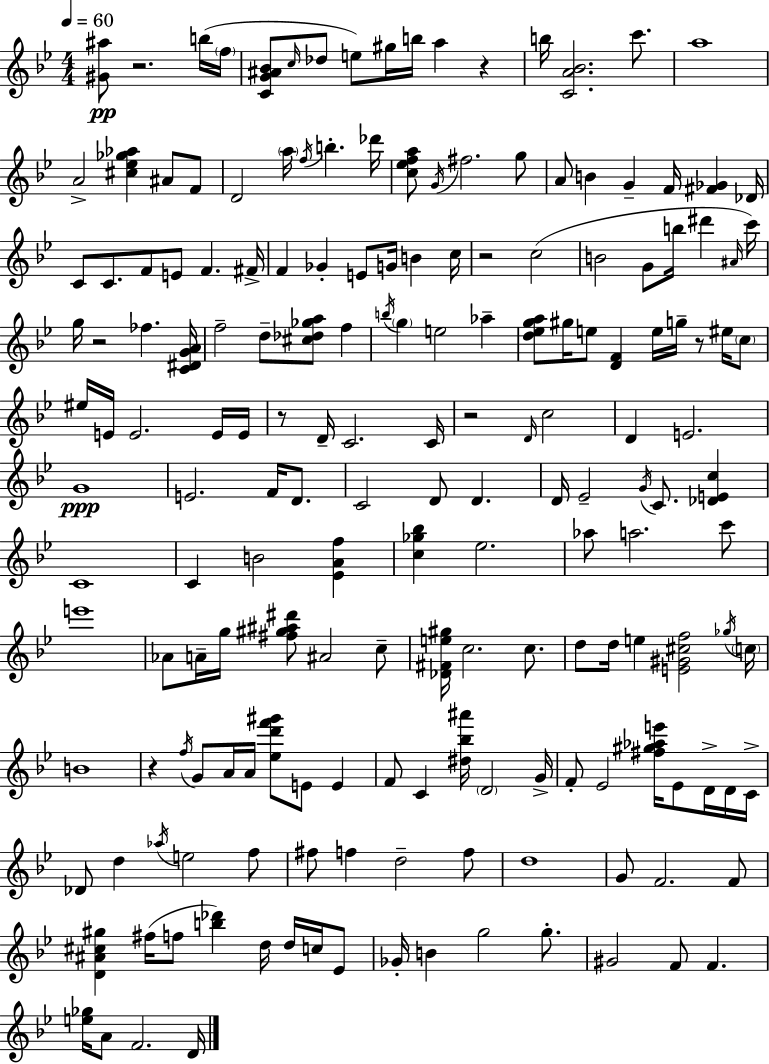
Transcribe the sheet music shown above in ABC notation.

X:1
T:
M:4/4
L:1/8
Q:1/4=60
K:Gm
!pp![^G^a] z6 (=b/2 f/2 | [CG^AB] {c/2} _d =e) ^g/2 =b/2 =a2 z2 | =b/2 [CA_B]6 c'3/2 | a8 |
!accent!A4 [^ce_g_a]2 ^A F | D4 a/2 {/f/2} .=b3 _d'/2 | [cefa] {/G/2} ^f6 g | A =B2 !tenuto!G2 F/2 [^F_G]2 _D/2 |
C C3/2 F =E F3 !accent!^F/2 | F2 ._G2 =E =G/2 =B2 c/2 | z4 (c4 | =B4 G =b/2 ^d'2 {^A/2} c'/2) |
g/2 z4 _f3 [C^DGA]/2 | !tenuto!f4 !tenuto!d [^c_d_ga] f2 | {/=b/2} g2 =e4 !tenuto!_a2 | [dega] ^g/2 =e [DF]2 =e/2 !tenuto!=g/2 z ^e/2 c |
^e/2 =E/2 =E6 =E/2 =E/2 | z !tenuto!D/2 C6 C/2 | z4 {D/2} c4 | D2 =E6 |
!ppp!G8 | =E6 F/2 D3/2 | C4 D D3 | D/2 !tenuto!E4 {/G/2} C3/2 [_D=Ec]2 |
C8 | C2 =B4 [EAf]2 | [c_gb]2 e6 | _a =a6 c' |
=e'8 | _A !tenuto!=A/2 g/2 [^f^g^a^d'] ^A4 !tenuto!c | [_D^F=e^g]/2 c6 c3/2 | d d/2 =e2 [=E^G^cf]4 {/_g/2} =c/2 |
=B8 | z2 {/f/2} G A/2 A/2 [ed'f'^g'] =E =E2 | F C2 [^db^a']/2 =D4 !accent!G/2 | .F E4 [^f^g_a=e']/2 _E !accent!D/2 D/2 !accent!C/2 |
_D =d2 {/_a/2} =e4 f | ^f =f2 !tenuto!d4 =f | d8 | G F6 F |
[D^A^c^g]2 (^f/2 =f [=b_d']2) =d/2 =d/2 =c/2 E | ._G/2 =B2 =g4 .=g3/2 | ^G4 F F3 | [=e_g]/2 A F6 D/2 |]